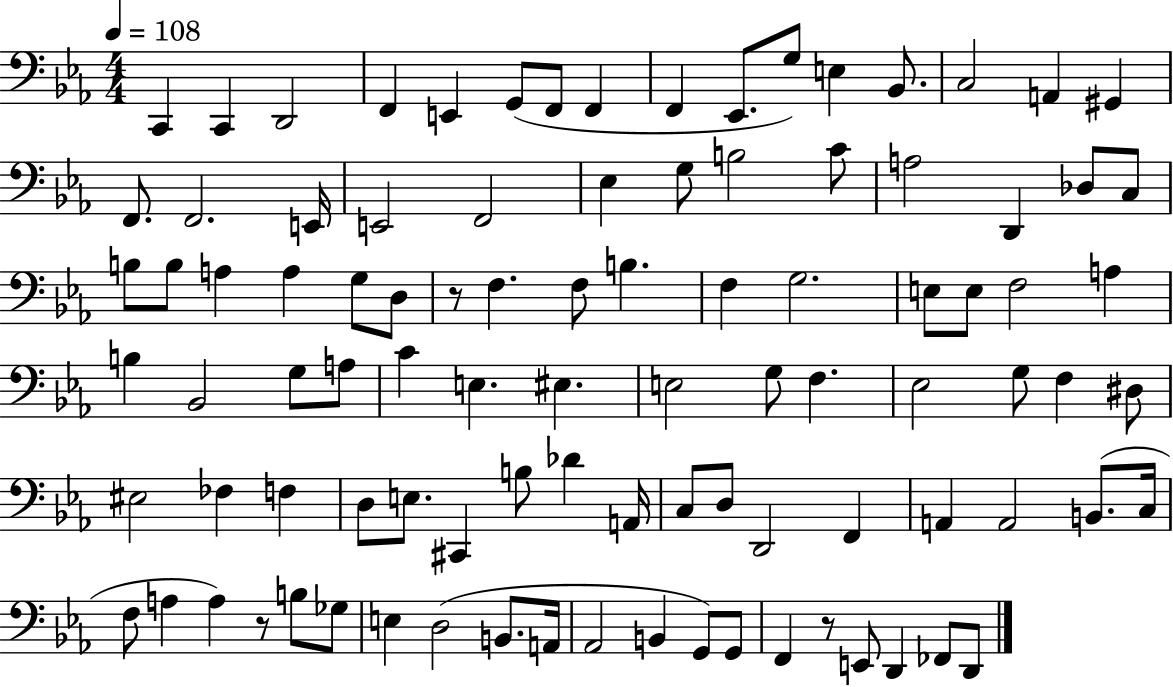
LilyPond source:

{
  \clef bass
  \numericTimeSignature
  \time 4/4
  \key ees \major
  \tempo 4 = 108
  c,4 c,4 d,2 | f,4 e,4 g,8( f,8 f,4 | f,4 ees,8. g8) e4 bes,8. | c2 a,4 gis,4 | \break f,8. f,2. e,16 | e,2 f,2 | ees4 g8 b2 c'8 | a2 d,4 des8 c8 | \break b8 b8 a4 a4 g8 d8 | r8 f4. f8 b4. | f4 g2. | e8 e8 f2 a4 | \break b4 bes,2 g8 a8 | c'4 e4. eis4. | e2 g8 f4. | ees2 g8 f4 dis8 | \break eis2 fes4 f4 | d8 e8. cis,4 b8 des'4 a,16 | c8 d8 d,2 f,4 | a,4 a,2 b,8.( c16 | \break f8 a4 a4) r8 b8 ges8 | e4 d2( b,8. a,16 | aes,2 b,4 g,8) g,8 | f,4 r8 e,8 d,4 fes,8 d,8 | \break \bar "|."
}